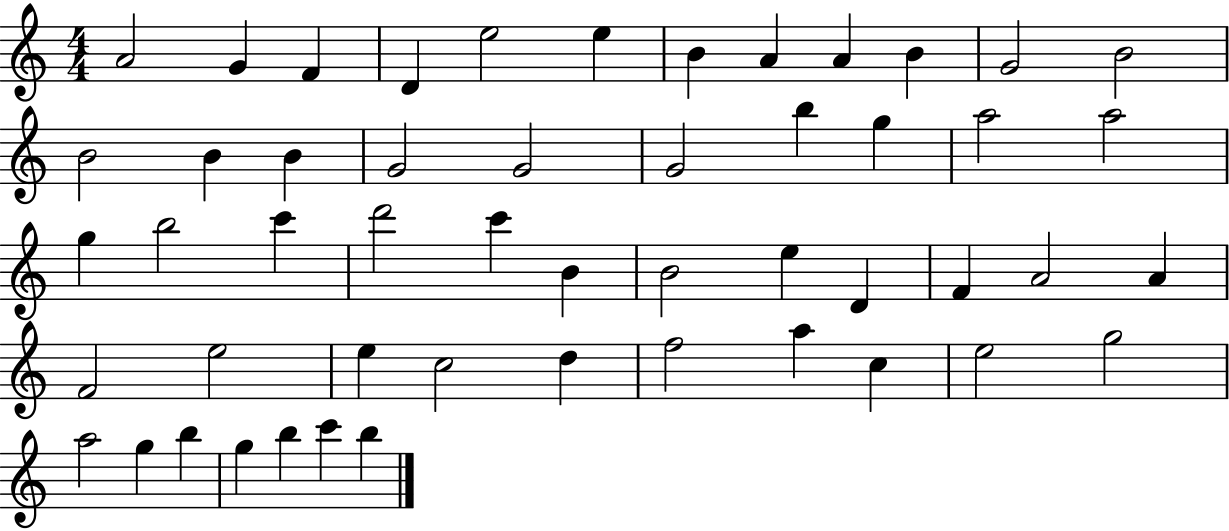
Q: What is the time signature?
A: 4/4